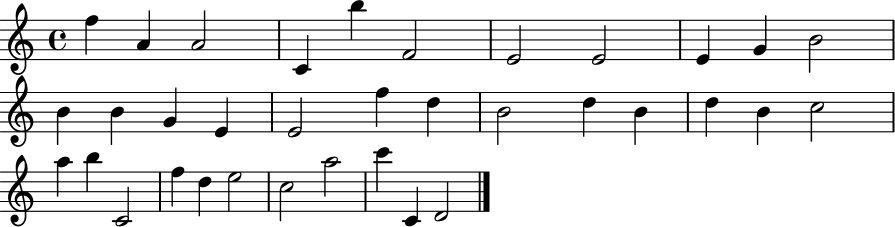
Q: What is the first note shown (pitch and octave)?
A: F5